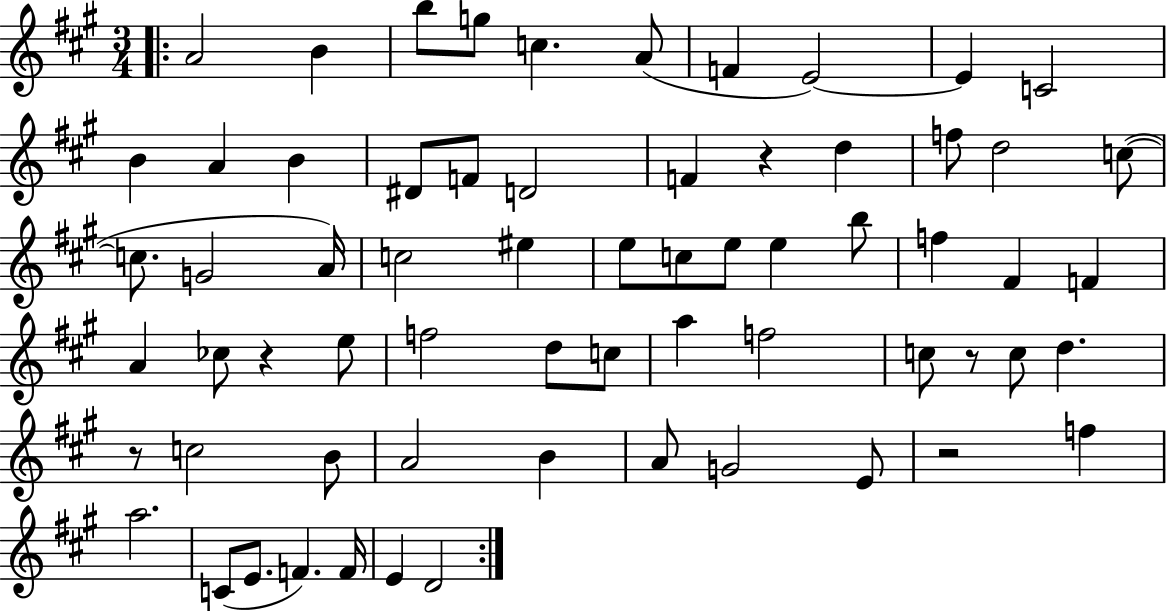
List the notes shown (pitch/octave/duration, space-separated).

A4/h B4/q B5/e G5/e C5/q. A4/e F4/q E4/h E4/q C4/h B4/q A4/q B4/q D#4/e F4/e D4/h F4/q R/q D5/q F5/e D5/h C5/e C5/e. G4/h A4/s C5/h E#5/q E5/e C5/e E5/e E5/q B5/e F5/q F#4/q F4/q A4/q Cb5/e R/q E5/e F5/h D5/e C5/e A5/q F5/h C5/e R/e C5/e D5/q. R/e C5/h B4/e A4/h B4/q A4/e G4/h E4/e R/h F5/q A5/h. C4/e E4/e. F4/q. F4/s E4/q D4/h